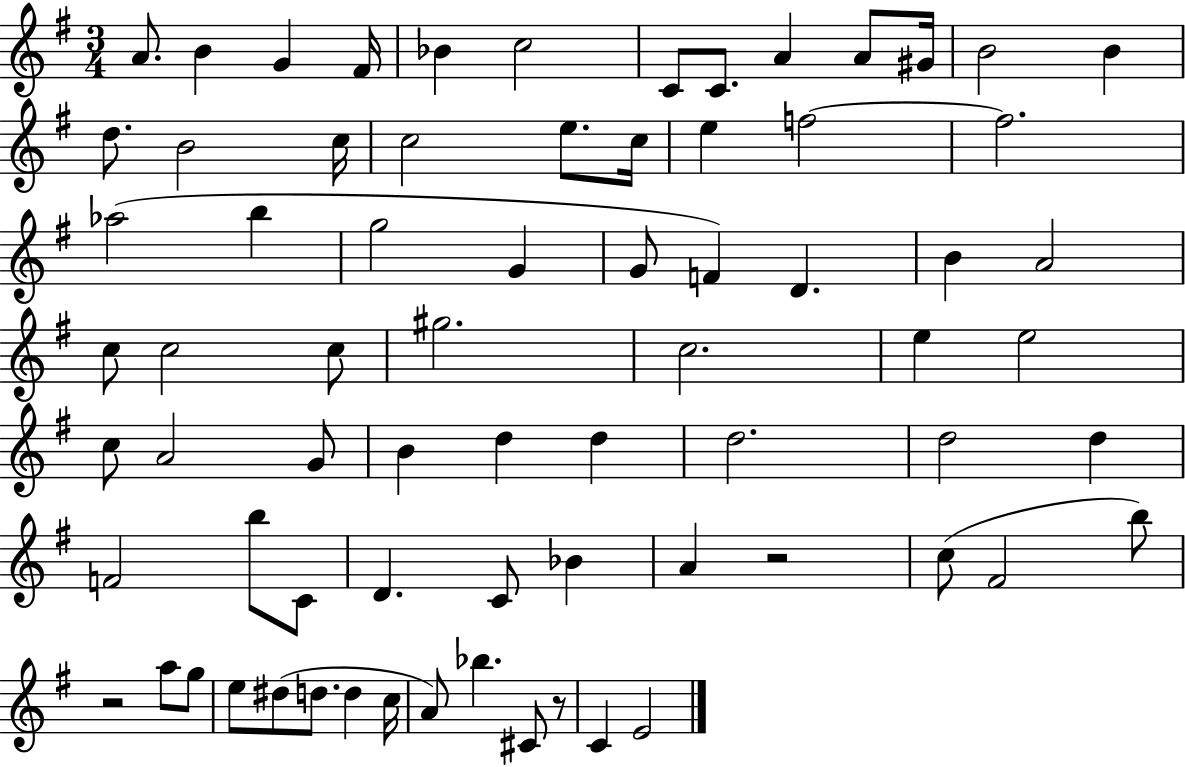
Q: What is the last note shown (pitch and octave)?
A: E4